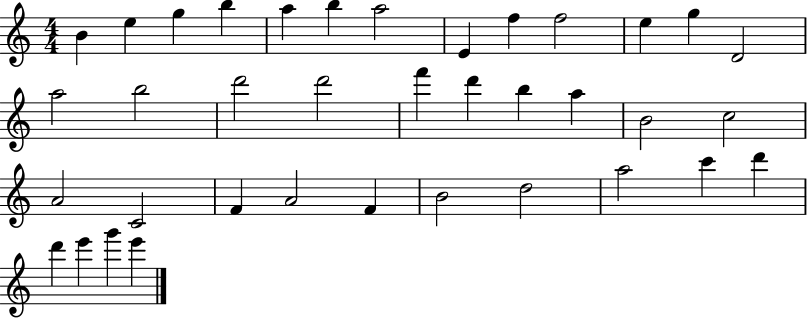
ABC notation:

X:1
T:
M:4/4
L:1/8
K:C
B2 e2 g2 b2 | a2 b2 a4 | E2 f2 f4 | e2 g2 D4 |
a4 b4 | d'4 d'4 | f'2 d'2 b2 a2 | B4 c4 |
A4 C4 | F2 A4 F2 | B4 d4 | a4 c'2 d'2 |
d'2 e'2 g'2 e'2 |]